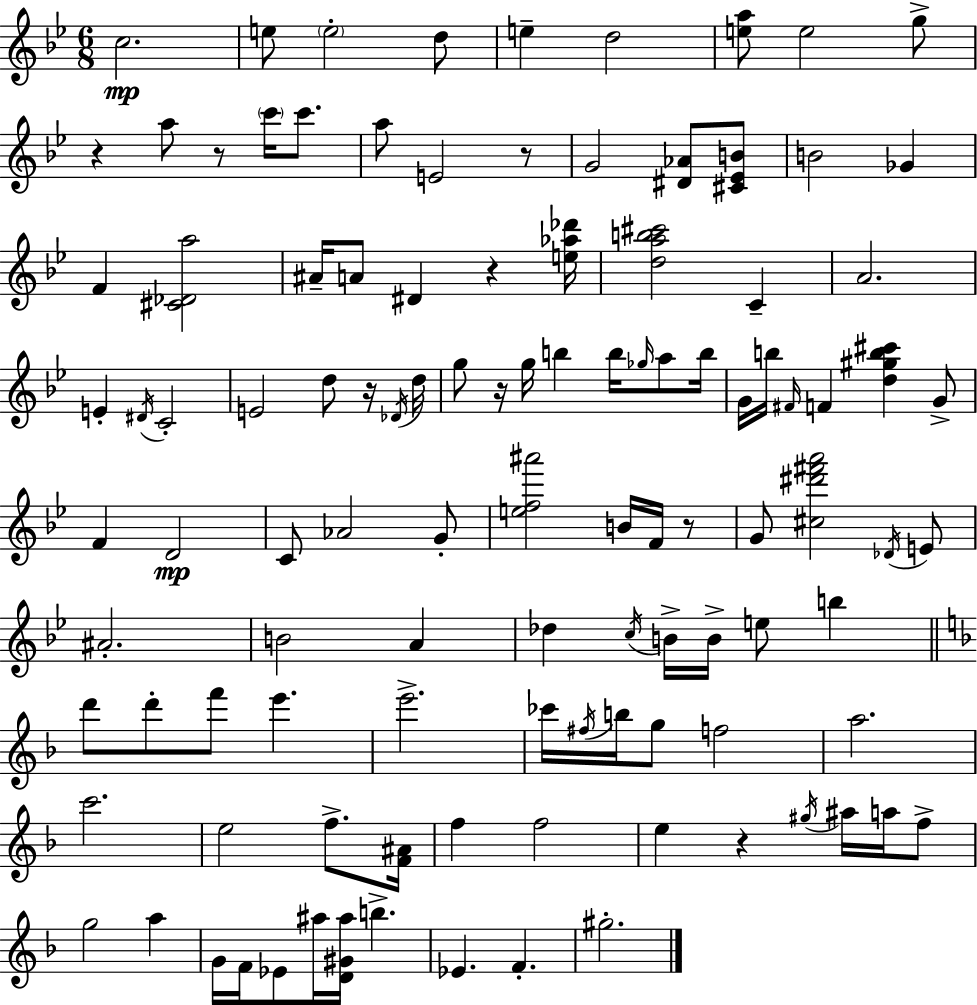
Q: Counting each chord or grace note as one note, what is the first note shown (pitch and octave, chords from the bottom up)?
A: C5